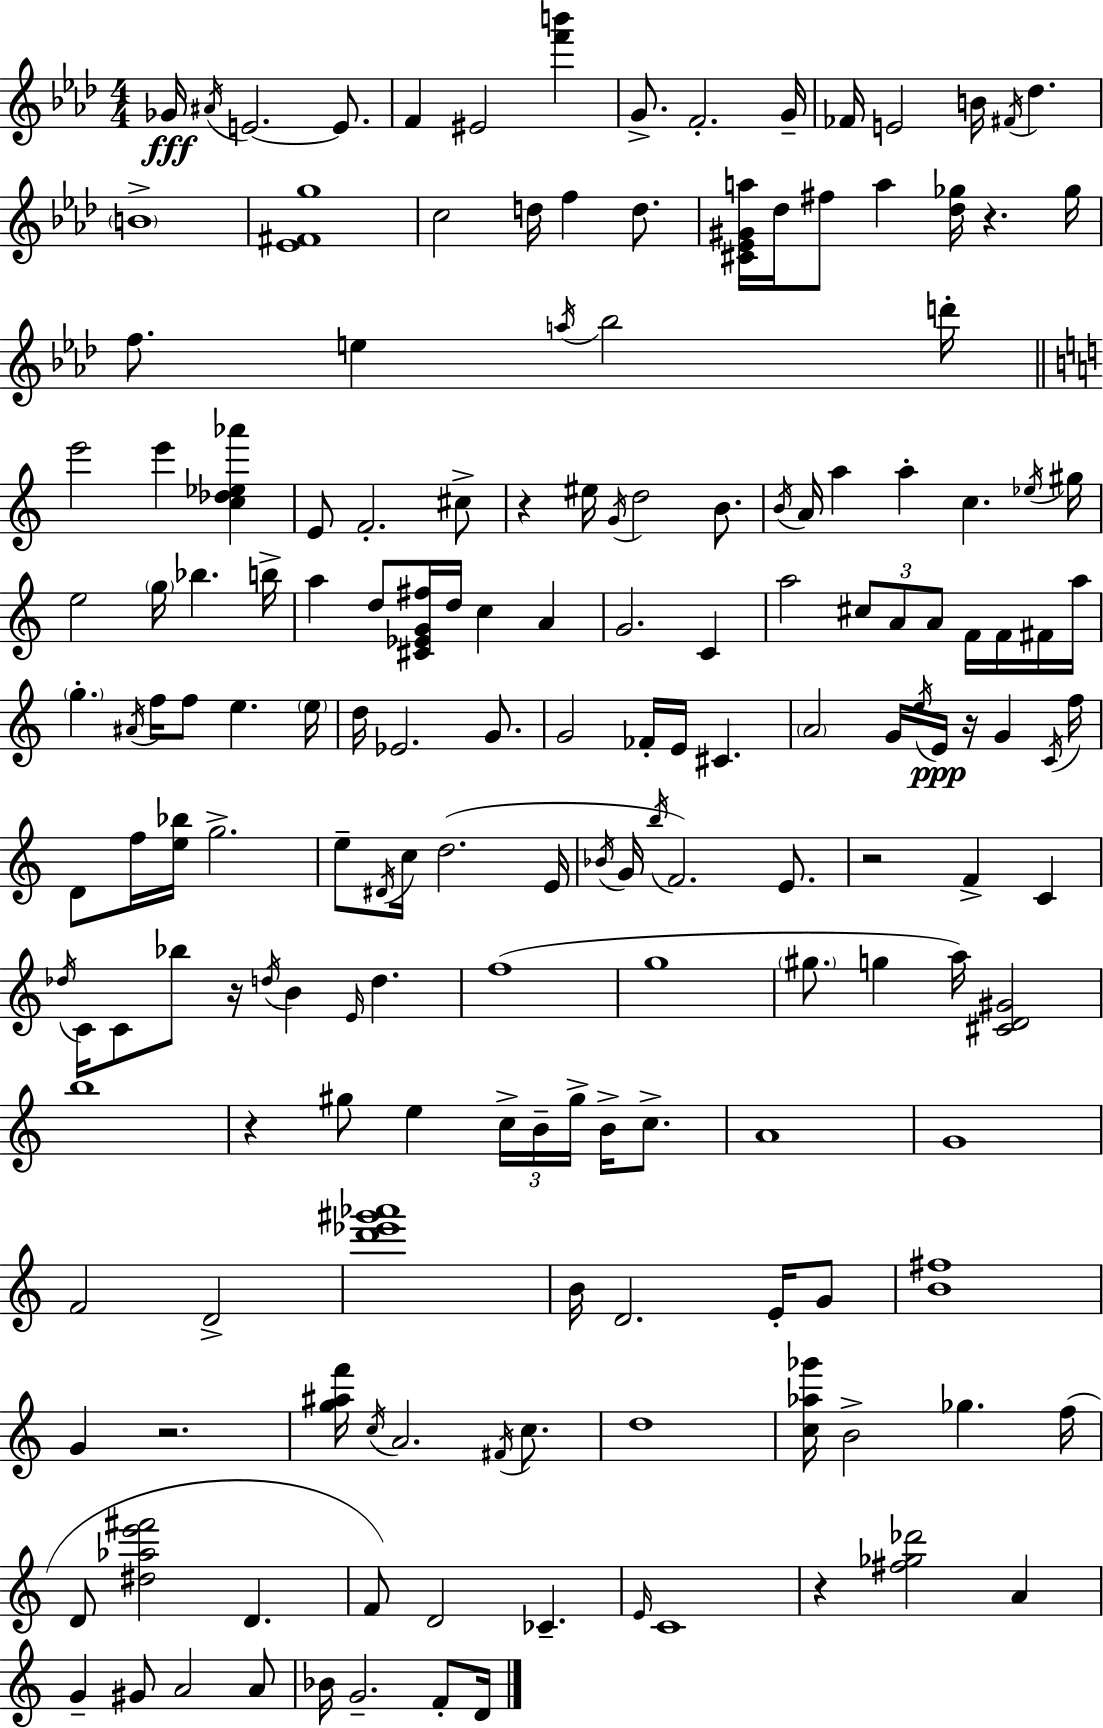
Gb4/s {A#4/s} E4/h. E4/e. F4/q E#4/h [F6,B6]/q G4/e. F4/h. G4/s Fb4/s E4/h B4/s {F#4/s} Db5/q. B4/w [Eb4,F#4,G5]/w C5/h D5/s F5/q D5/e. [C#4,Eb4,G#4,A5]/s Db5/s F#5/e A5/q [Db5,Gb5]/s R/q. Gb5/s F5/e. E5/q {A5/s} Bb5/h D6/s E6/h E6/q [C5,Db5,Eb5,Ab6]/q E4/e F4/h. C#5/e R/q E#5/s {G4/s} D5/h B4/e. {B4/s} A4/s A5/q A5/q C5/q. {Eb5/s} G#5/s E5/h G5/s Bb5/q. B5/s A5/q D5/e [C#4,Eb4,G4,F#5]/s D5/s C5/q A4/q G4/h. C4/q A5/h 3(C#5/e A4/e A4/e) F4/s F4/s F#4/s A5/s G5/q. {A#4/s} F5/s F5/e E5/q. E5/s D5/s Eb4/h. G4/e. G4/h Fb4/s E4/s C#4/q. A4/h G4/s {E5/s} E4/s R/s G4/q {C4/s} F5/s D4/e F5/s [E5,Bb5]/s G5/h. E5/e {D#4/s} C5/s D5/h. E4/s {Bb4/s} G4/s {B5/s} F4/h. E4/e. R/h F4/q C4/q {Db5/s} C4/s C4/e Bb5/e R/s {D5/s} B4/q {E4/s} D5/q. F5/w G5/w G#5/e. G5/q A5/s [C#4,D4,G#4]/h B5/w R/q G#5/e E5/q 3(C5/s B4/s G#5/s) B4/s C5/e. A4/w G4/w F4/h D4/h [D6,Eb6,G#6,Ab6]/w B4/s D4/h. E4/s G4/e [B4,F#5]/w G4/q R/h. [G5,A#5,F6]/s {C5/s} A4/h. {F#4/s} C5/e. D5/w [C5,Ab5,Gb6]/s B4/h Gb5/q. F5/s D4/e [D#5,Ab5,E6,F#6]/h D4/q. F4/e D4/h Cb4/q. {E4/s} C4/w R/q [F#5,Gb5,Db6]/h A4/q G4/q G#4/e A4/h A4/e Bb4/s G4/h. F4/e D4/s